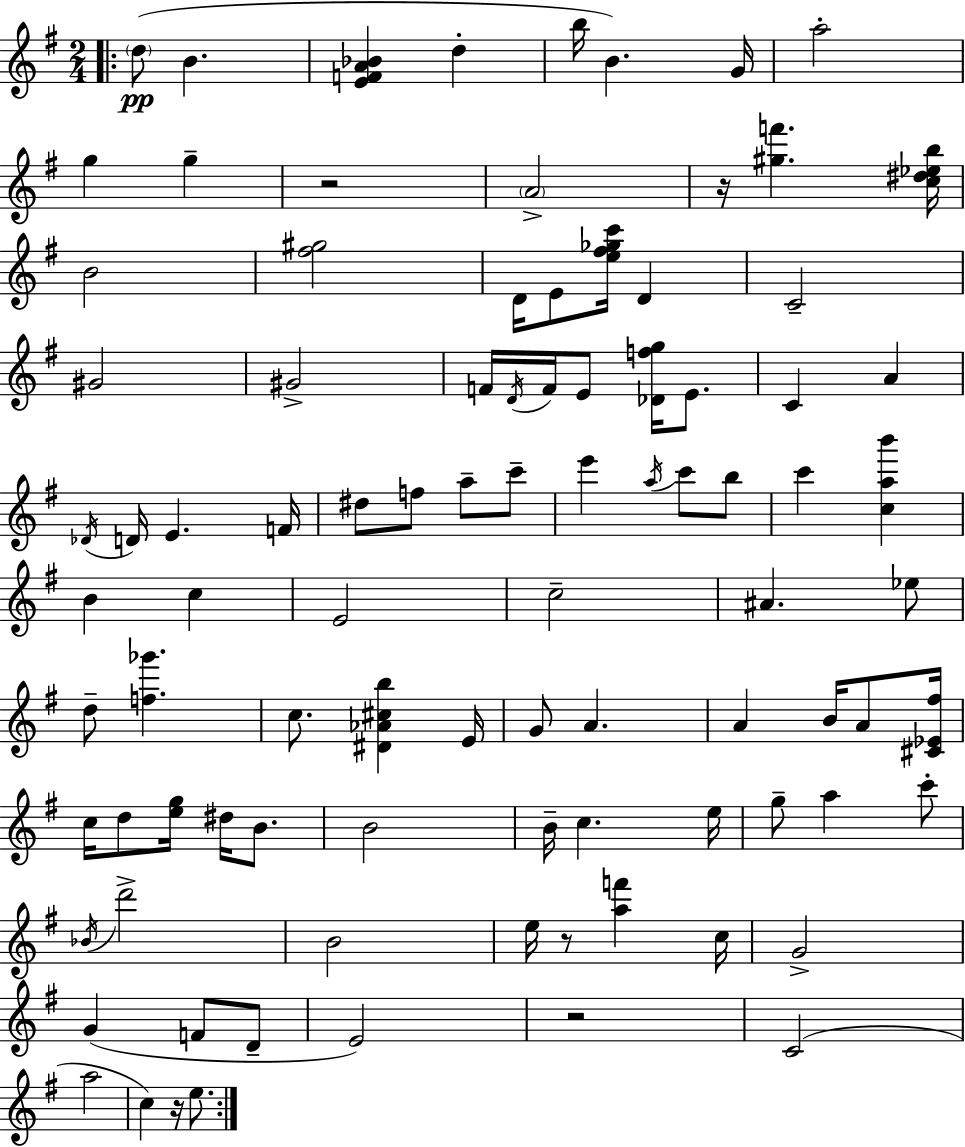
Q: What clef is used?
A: treble